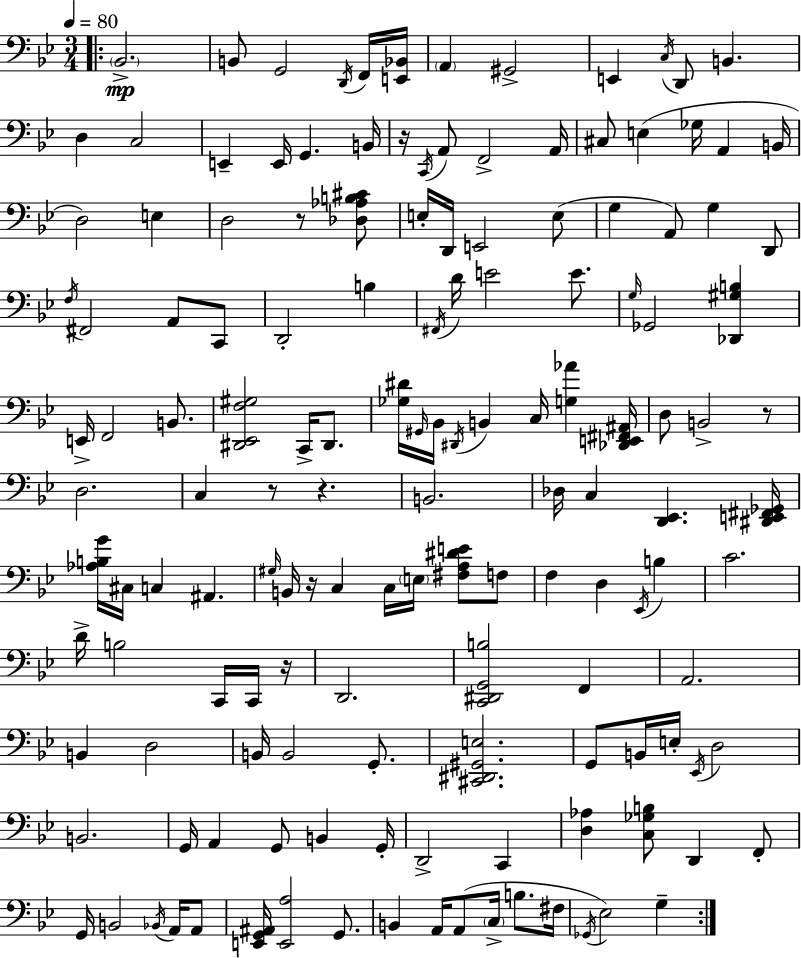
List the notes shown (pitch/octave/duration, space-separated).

Bb2/h. B2/e G2/h {D2/s} F2/s [E2,Bb2]/s A2/q G#2/h E2/q {C3/s} D2/e B2/q. D3/q C3/h E2/q E2/s G2/q. B2/s R/s {C2/s} A2/e F2/h A2/s C#3/e E3/q Gb3/s A2/q B2/s D3/h E3/q D3/h R/e [Db3,Ab3,B3,C#4]/e E3/s D2/s E2/h E3/e G3/q A2/e G3/q D2/e {F3/s} F#2/h A2/e C2/e D2/h B3/q {F#2/s} D4/s E4/h E4/e. {G3/s} Gb2/h [Db2,G#3,B3]/q E2/s F2/h B2/e. [D#2,Eb2,F3,G#3]/h C2/s D#2/e. [Gb3,D#4]/s {G#2/s} Bb2/s {D#2/s} B2/q C3/s [G3,Ab4]/q [Db2,E2,F#2,A#2]/s D3/e B2/h R/e D3/h. C3/q R/e R/q. B2/h. Db3/s C3/q [D2,Eb2]/q. [D#2,E2,F#2,Gb2]/s [Ab3,B3,G4]/s C#3/s C3/q A#2/q. {G#3/s} B2/s R/s C3/q C3/s E3/s [F#3,A3,D#4,E4]/e F3/e F3/q D3/q {Eb2/s} B3/q C4/h. D4/s B3/h C2/s C2/s R/s D2/h. [C2,D#2,G2,B3]/h F2/q A2/h. B2/q D3/h B2/s B2/h G2/e. [C#2,D#2,G#2,E3]/h. G2/e B2/s E3/s {Eb2/s} D3/h B2/h. G2/s A2/q G2/e B2/q G2/s D2/h C2/q [D3,Ab3]/q [C3,Gb3,B3]/e D2/q F2/e G2/s B2/h {Bb2/s} A2/s A2/e [E2,G2,A#2]/s [E2,A3]/h G2/e. B2/q A2/s A2/e C3/s B3/e. F#3/s {Gb2/s} Eb3/h G3/q